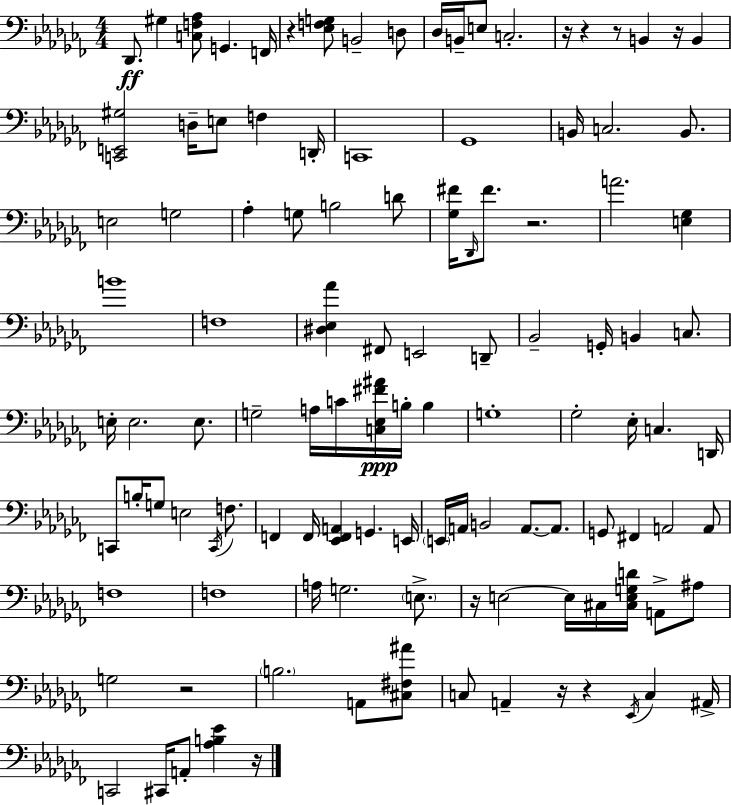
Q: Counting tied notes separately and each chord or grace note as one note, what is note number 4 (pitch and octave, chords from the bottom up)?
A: G2